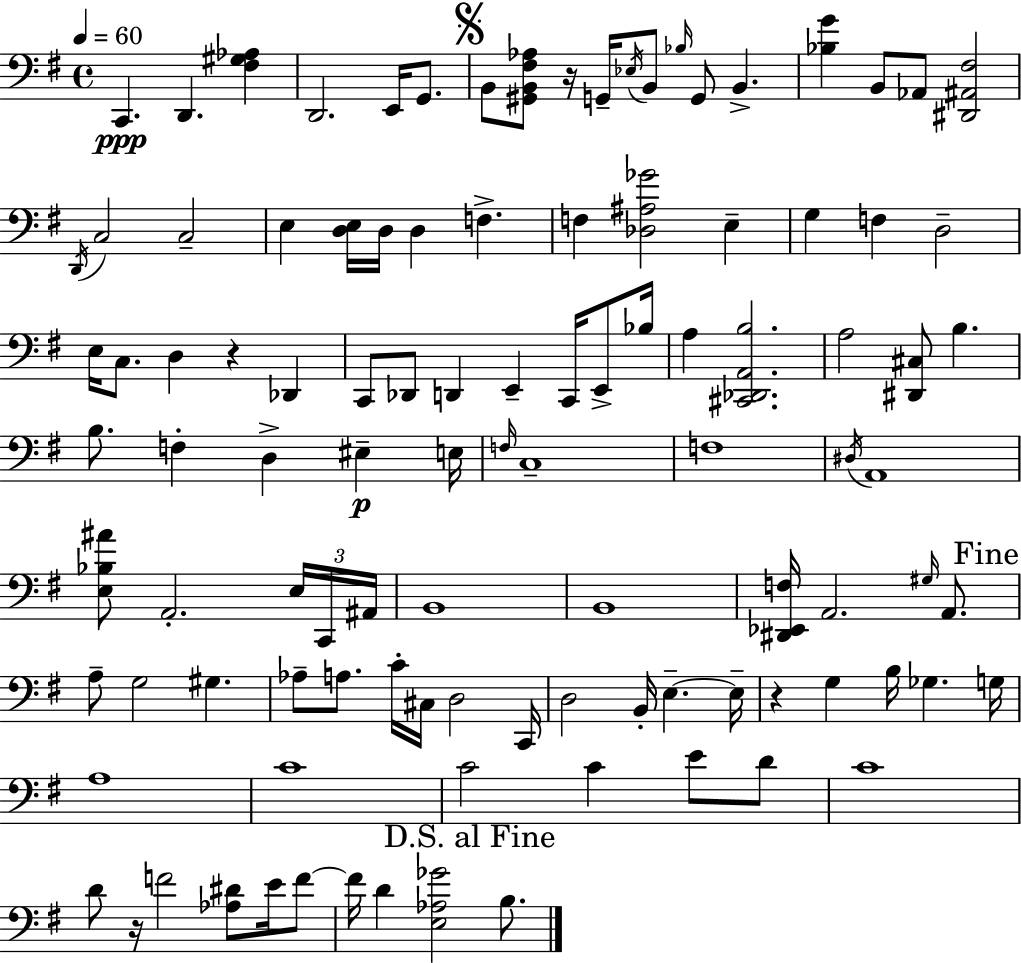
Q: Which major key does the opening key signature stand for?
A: G major